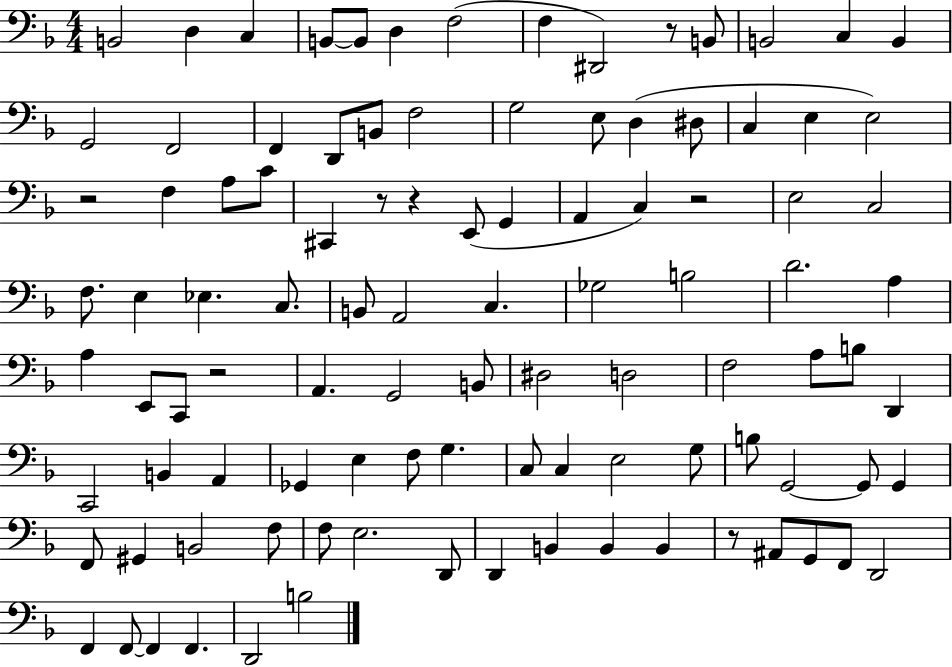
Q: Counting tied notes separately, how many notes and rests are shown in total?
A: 102